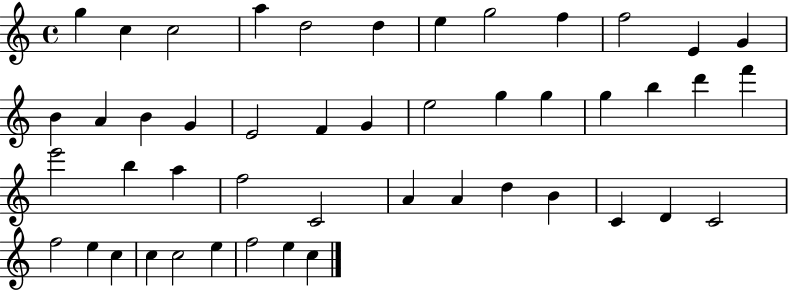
{
  \clef treble
  \time 4/4
  \defaultTimeSignature
  \key c \major
  g''4 c''4 c''2 | a''4 d''2 d''4 | e''4 g''2 f''4 | f''2 e'4 g'4 | \break b'4 a'4 b'4 g'4 | e'2 f'4 g'4 | e''2 g''4 g''4 | g''4 b''4 d'''4 f'''4 | \break e'''2 b''4 a''4 | f''2 c'2 | a'4 a'4 d''4 b'4 | c'4 d'4 c'2 | \break f''2 e''4 c''4 | c''4 c''2 e''4 | f''2 e''4 c''4 | \bar "|."
}